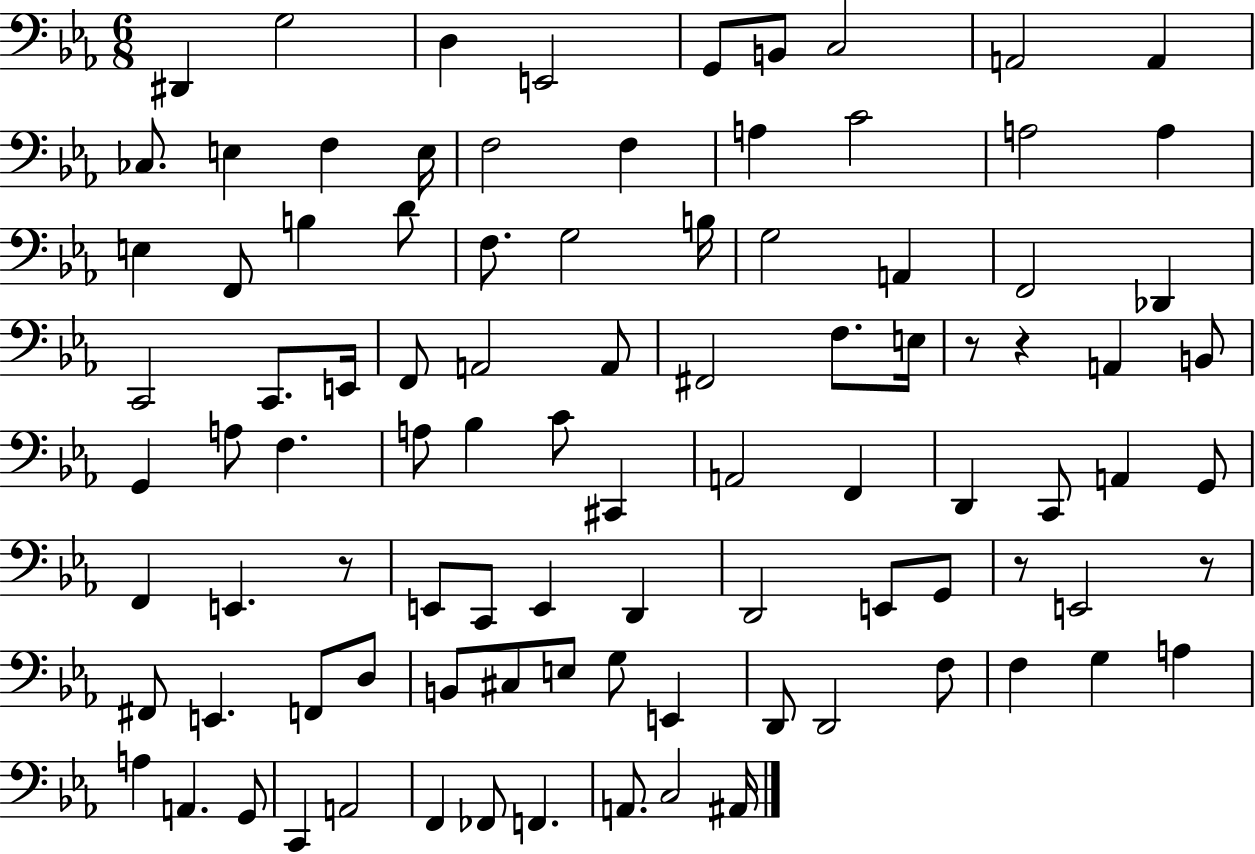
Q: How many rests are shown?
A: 5